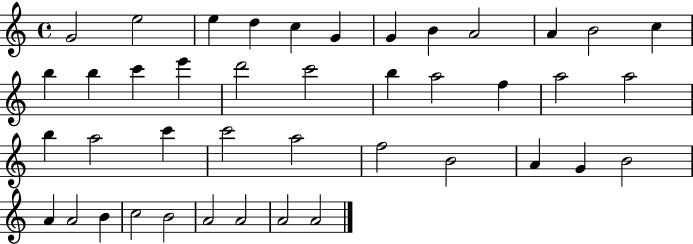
{
  \clef treble
  \time 4/4
  \defaultTimeSignature
  \key c \major
  g'2 e''2 | e''4 d''4 c''4 g'4 | g'4 b'4 a'2 | a'4 b'2 c''4 | \break b''4 b''4 c'''4 e'''4 | d'''2 c'''2 | b''4 a''2 f''4 | a''2 a''2 | \break b''4 a''2 c'''4 | c'''2 a''2 | f''2 b'2 | a'4 g'4 b'2 | \break a'4 a'2 b'4 | c''2 b'2 | a'2 a'2 | a'2 a'2 | \break \bar "|."
}